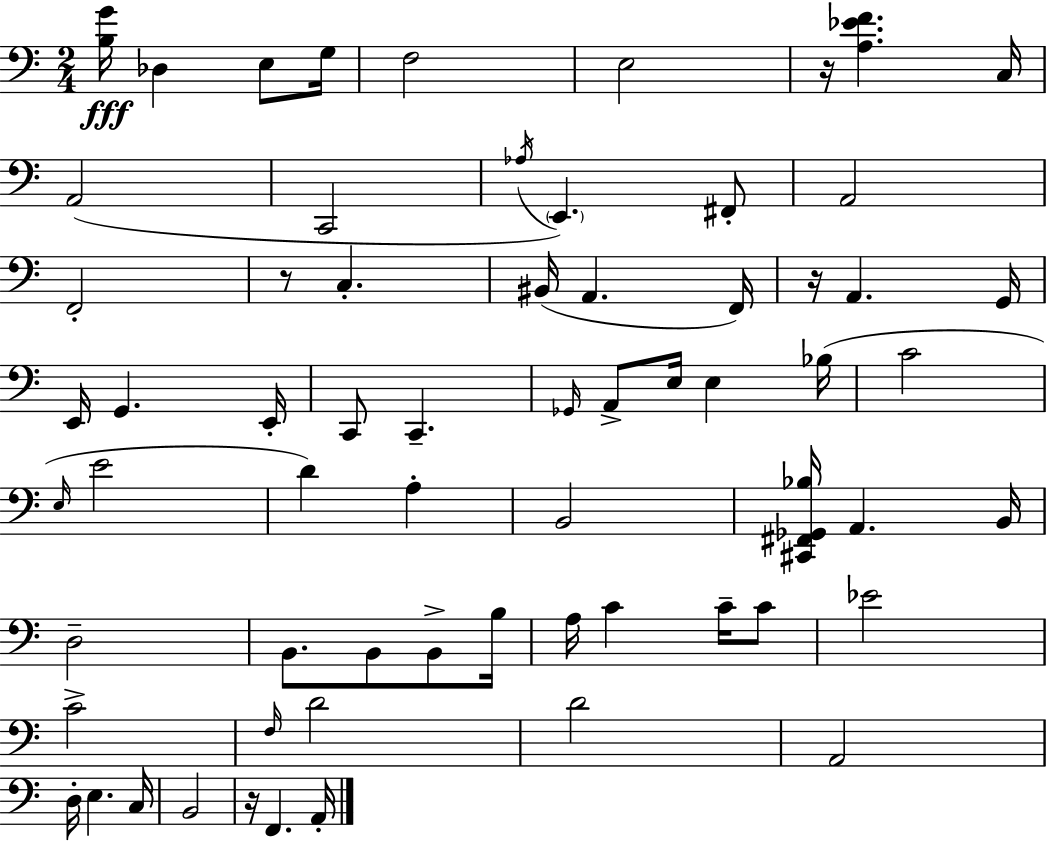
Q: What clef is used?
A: bass